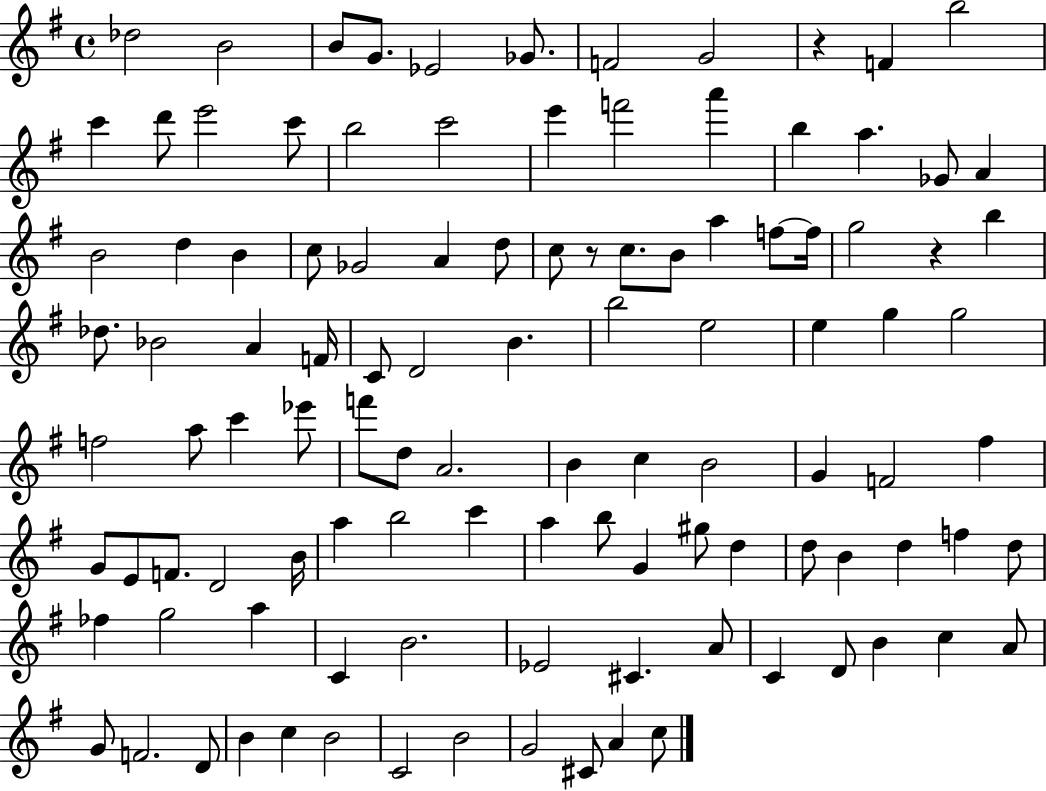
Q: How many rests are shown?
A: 3